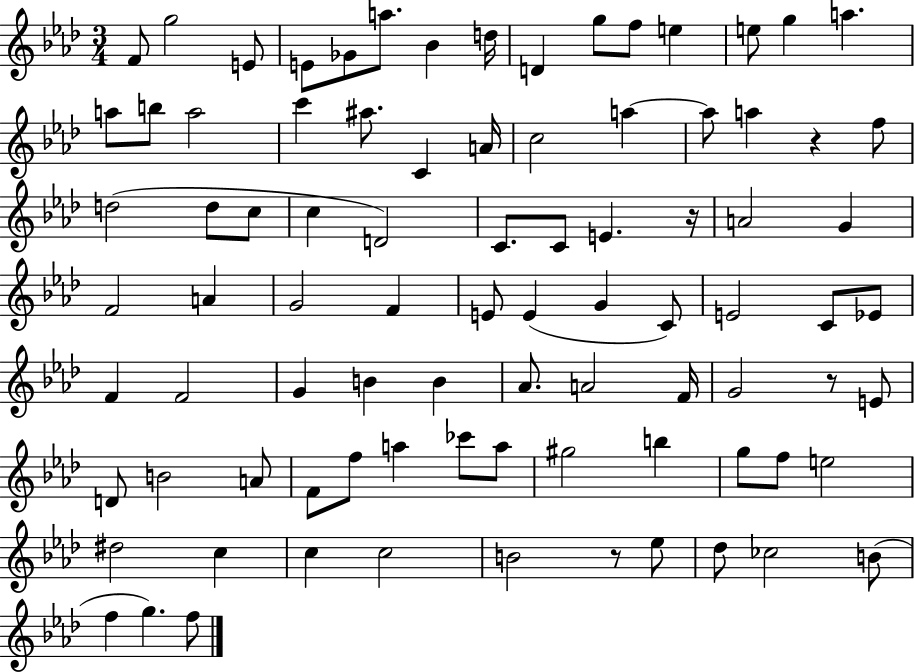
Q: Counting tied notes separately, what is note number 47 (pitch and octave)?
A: C4